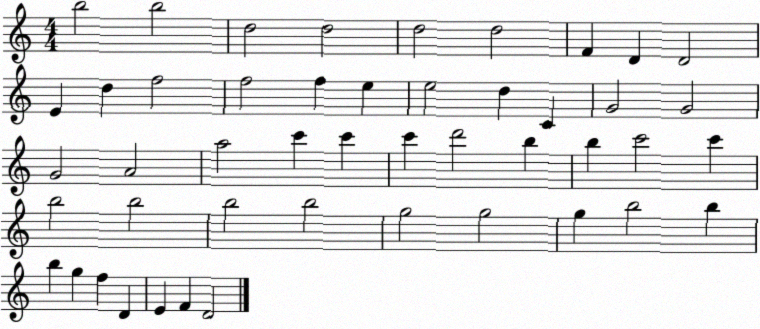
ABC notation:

X:1
T:
M:4/4
L:1/8
K:C
b4 b4 | d4 d4 | d4 d4 | F2 D2 D4 |
E2 d2 f4 | f4 f2 e2 | e4 d2 C2 | G4 G4 |
G4 A4 | a4 c'2 c'2 | c'2 d'4 b2 | b2 c'4 c'2 |
b4 b4 | b4 b4 | g4 g4 | g2 b4 b2 |
b2 g2 f2 D2 | E2 F2 D4 |]